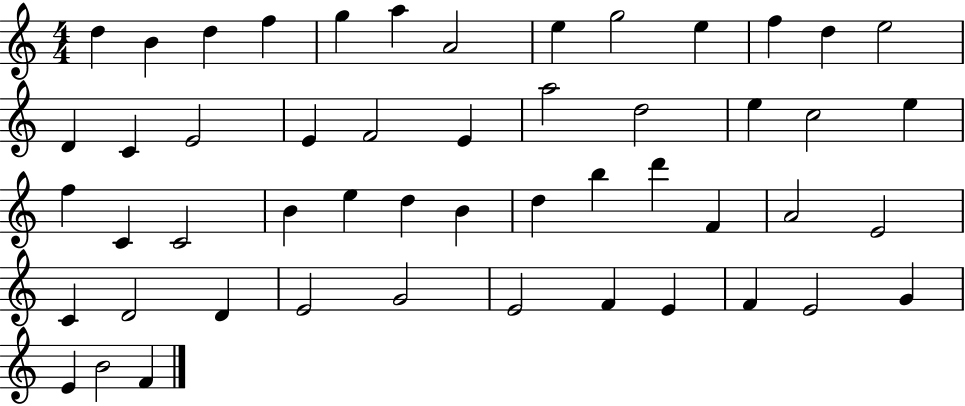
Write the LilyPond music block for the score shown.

{
  \clef treble
  \numericTimeSignature
  \time 4/4
  \key c \major
  d''4 b'4 d''4 f''4 | g''4 a''4 a'2 | e''4 g''2 e''4 | f''4 d''4 e''2 | \break d'4 c'4 e'2 | e'4 f'2 e'4 | a''2 d''2 | e''4 c''2 e''4 | \break f''4 c'4 c'2 | b'4 e''4 d''4 b'4 | d''4 b''4 d'''4 f'4 | a'2 e'2 | \break c'4 d'2 d'4 | e'2 g'2 | e'2 f'4 e'4 | f'4 e'2 g'4 | \break e'4 b'2 f'4 | \bar "|."
}